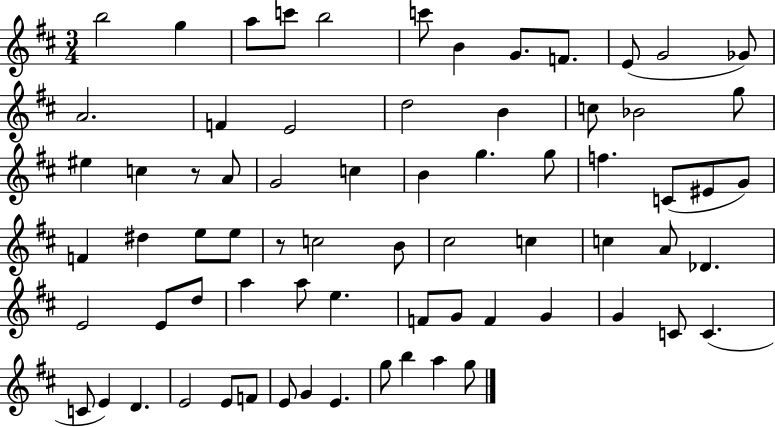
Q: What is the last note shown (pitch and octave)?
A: G5